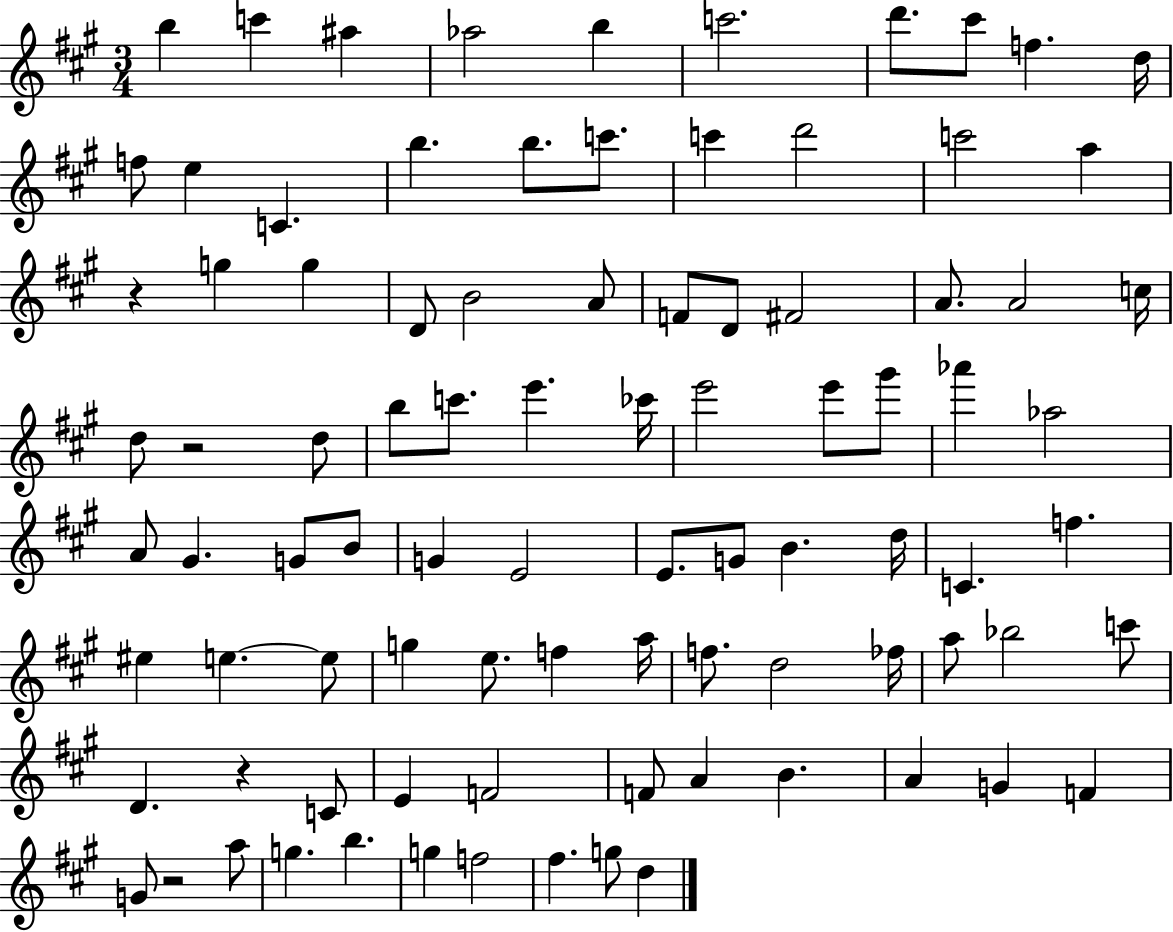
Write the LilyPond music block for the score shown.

{
  \clef treble
  \numericTimeSignature
  \time 3/4
  \key a \major
  b''4 c'''4 ais''4 | aes''2 b''4 | c'''2. | d'''8. cis'''8 f''4. d''16 | \break f''8 e''4 c'4. | b''4. b''8. c'''8. | c'''4 d'''2 | c'''2 a''4 | \break r4 g''4 g''4 | d'8 b'2 a'8 | f'8 d'8 fis'2 | a'8. a'2 c''16 | \break d''8 r2 d''8 | b''8 c'''8. e'''4. ces'''16 | e'''2 e'''8 gis'''8 | aes'''4 aes''2 | \break a'8 gis'4. g'8 b'8 | g'4 e'2 | e'8. g'8 b'4. d''16 | c'4. f''4. | \break eis''4 e''4.~ e''8 | g''4 e''8. f''4 a''16 | f''8. d''2 fes''16 | a''8 bes''2 c'''8 | \break d'4. r4 c'8 | e'4 f'2 | f'8 a'4 b'4. | a'4 g'4 f'4 | \break g'8 r2 a''8 | g''4. b''4. | g''4 f''2 | fis''4. g''8 d''4 | \break \bar "|."
}